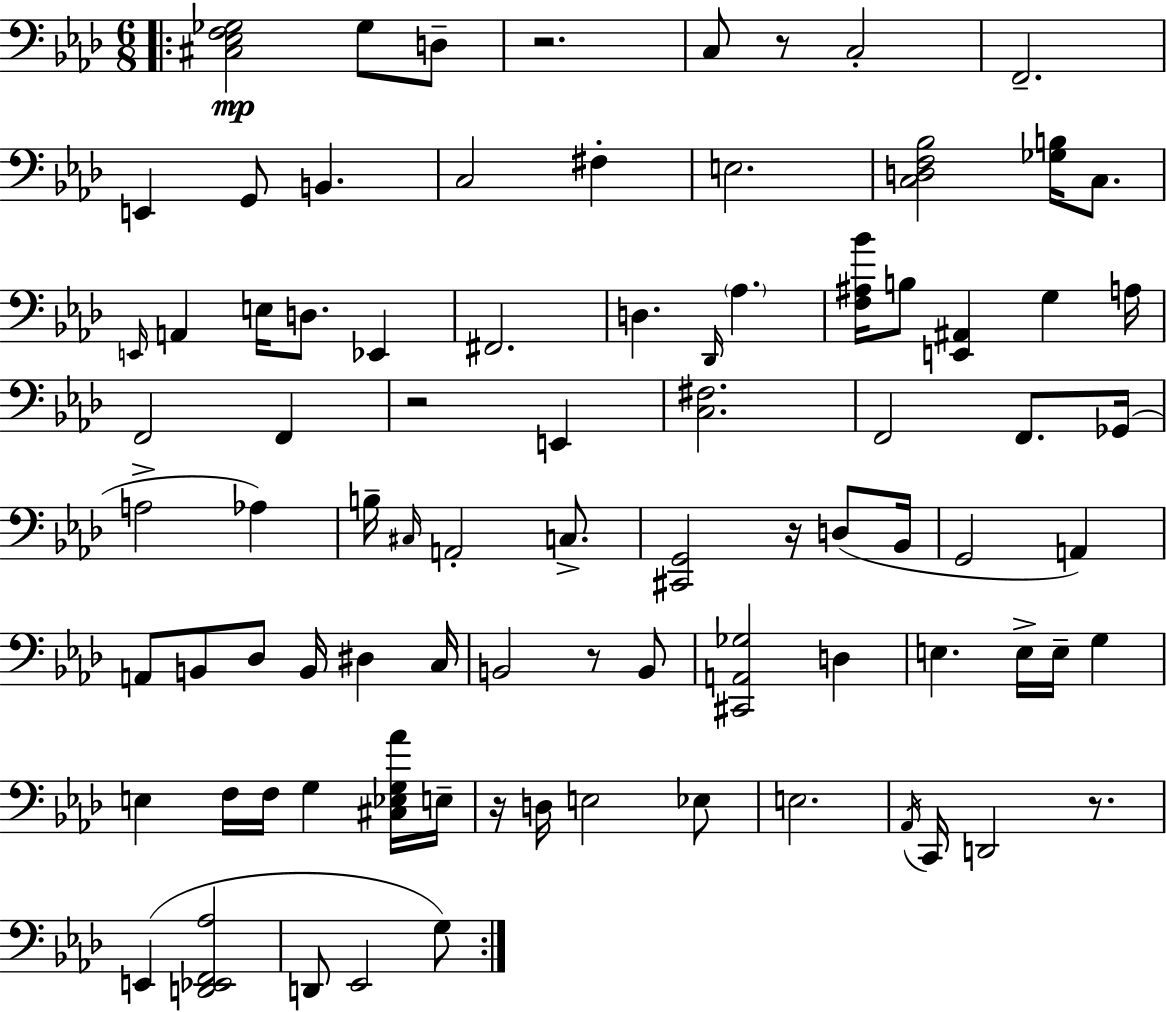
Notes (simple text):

[C#3,Eb3,F3,Gb3]/h Gb3/e D3/e R/h. C3/e R/e C3/h F2/h. E2/q G2/e B2/q. C3/h F#3/q E3/h. [C3,D3,F3,Bb3]/h [Gb3,B3]/s C3/e. {E2/s} A2/q E3/s D3/e. Eb2/q F#2/h. D3/q. {Db2/s} Ab3/q. [F3,A#3,Bb4]/s B3/e [E2,A#2]/q G3/q A3/s F2/h F2/q R/h E2/q [C3,F#3]/h. F2/h F2/e. Gb2/s A3/h Ab3/q B3/s {C#3/s} A2/h C3/e. [C#2,G2]/h R/s D3/e Bb2/s G2/h A2/q A2/e B2/e Db3/e B2/s D#3/q C3/s B2/h R/e B2/e [C#2,A2,Gb3]/h D3/q E3/q. E3/s E3/s G3/q E3/q F3/s F3/s G3/q [C#3,Eb3,G3,Ab4]/s E3/s R/s D3/s E3/h Eb3/e E3/h. {Ab2/s} C2/s D2/h R/e. E2/q [D2,Eb2,F2,Ab3]/h D2/e Eb2/h G3/e